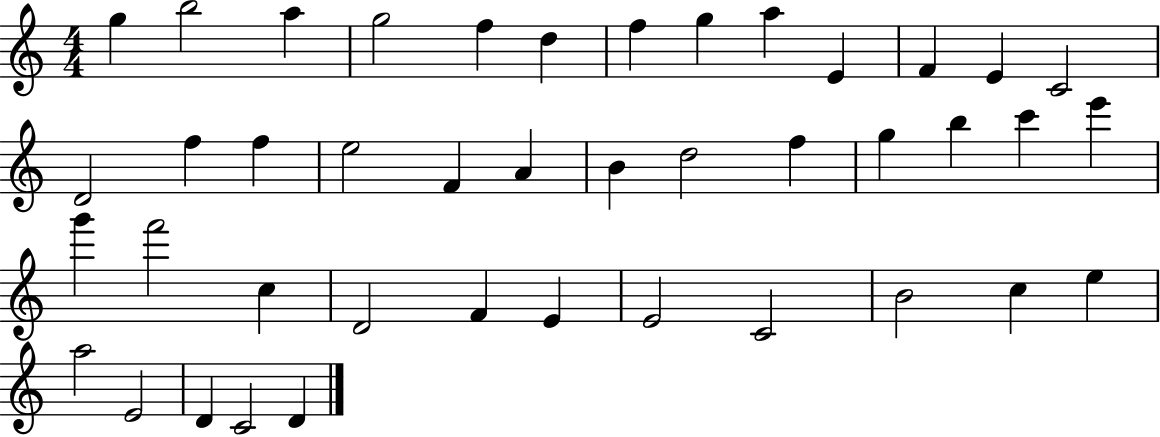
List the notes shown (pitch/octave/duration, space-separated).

G5/q B5/h A5/q G5/h F5/q D5/q F5/q G5/q A5/q E4/q F4/q E4/q C4/h D4/h F5/q F5/q E5/h F4/q A4/q B4/q D5/h F5/q G5/q B5/q C6/q E6/q G6/q F6/h C5/q D4/h F4/q E4/q E4/h C4/h B4/h C5/q E5/q A5/h E4/h D4/q C4/h D4/q